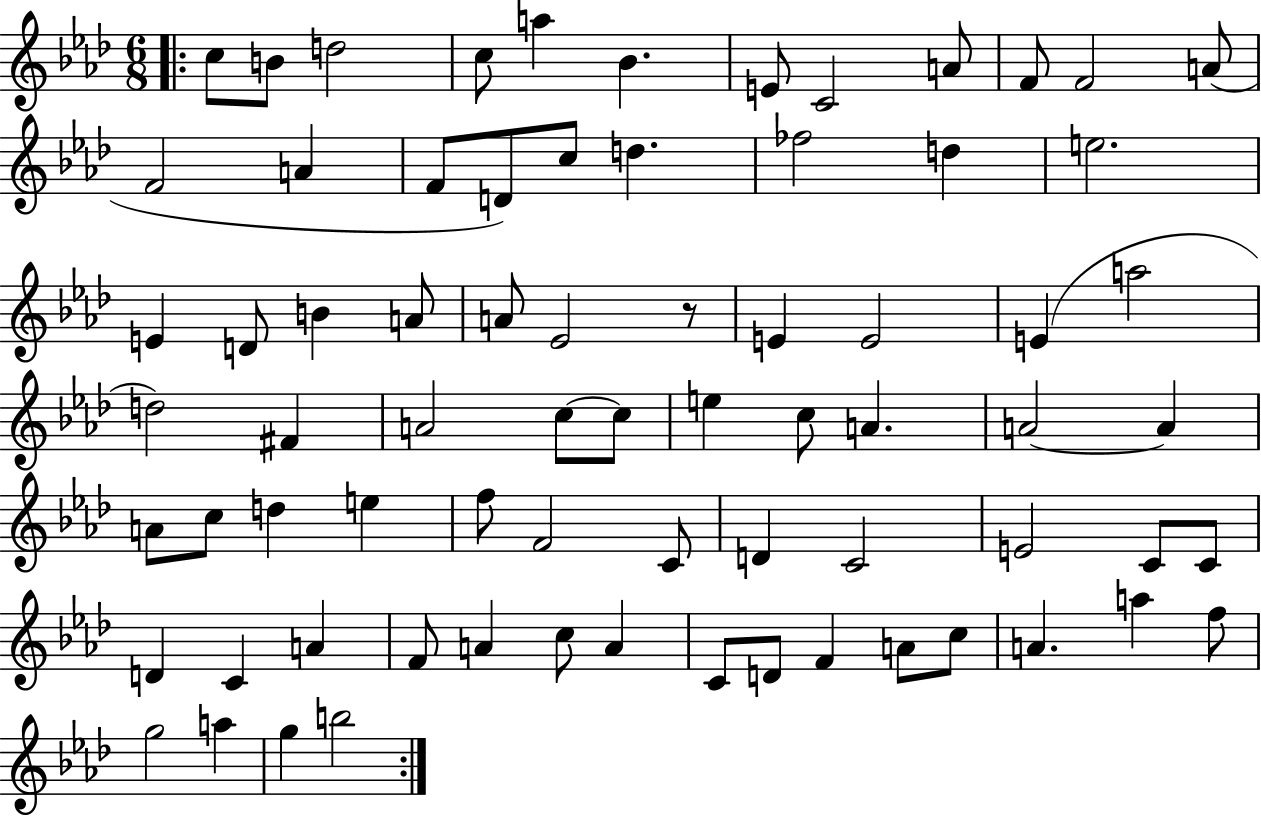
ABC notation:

X:1
T:
M:6/8
L:1/8
K:Ab
|: c =B =d4 | c =a2 B3 | =E C4 =A | F F4 (=A |
F4 =A2 | F =D) c =d3 | _f4 =d2 | =e6 |
=E2 =D =B2 =A | =A E4 z | =E2 =E4 | (=E2 =a4 |
=d4) ^F2 | =A4 c- c | =e2 c =A3 | =A4- =A2 |
=A c =d2 =e2 | f F4 C | =D2 C4 | =E4 C C |
=D2 C2 =A2 | F =A2 c =A2 | C =D F2 =A c | =A3 =a2 f |
g4 =a2 | g2 =b4 :|